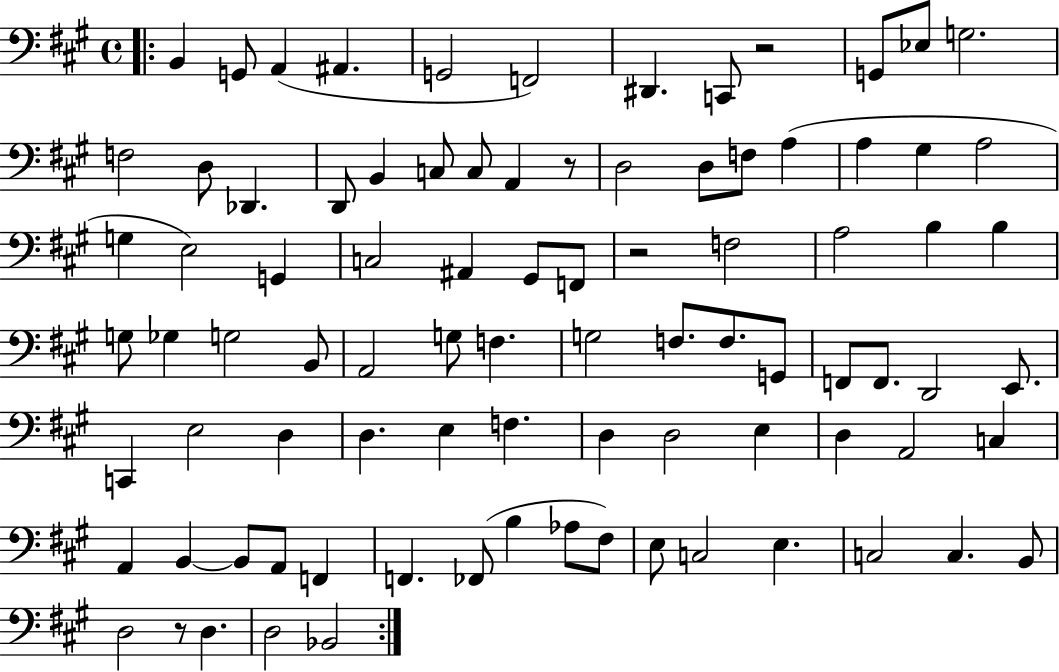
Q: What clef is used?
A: bass